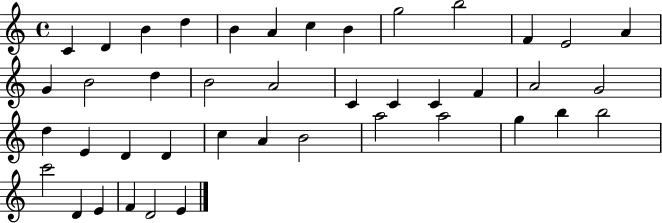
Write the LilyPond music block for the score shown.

{
  \clef treble
  \time 4/4
  \defaultTimeSignature
  \key c \major
  c'4 d'4 b'4 d''4 | b'4 a'4 c''4 b'4 | g''2 b''2 | f'4 e'2 a'4 | \break g'4 b'2 d''4 | b'2 a'2 | c'4 c'4 c'4 f'4 | a'2 g'2 | \break d''4 e'4 d'4 d'4 | c''4 a'4 b'2 | a''2 a''2 | g''4 b''4 b''2 | \break c'''2 d'4 e'4 | f'4 d'2 e'4 | \bar "|."
}